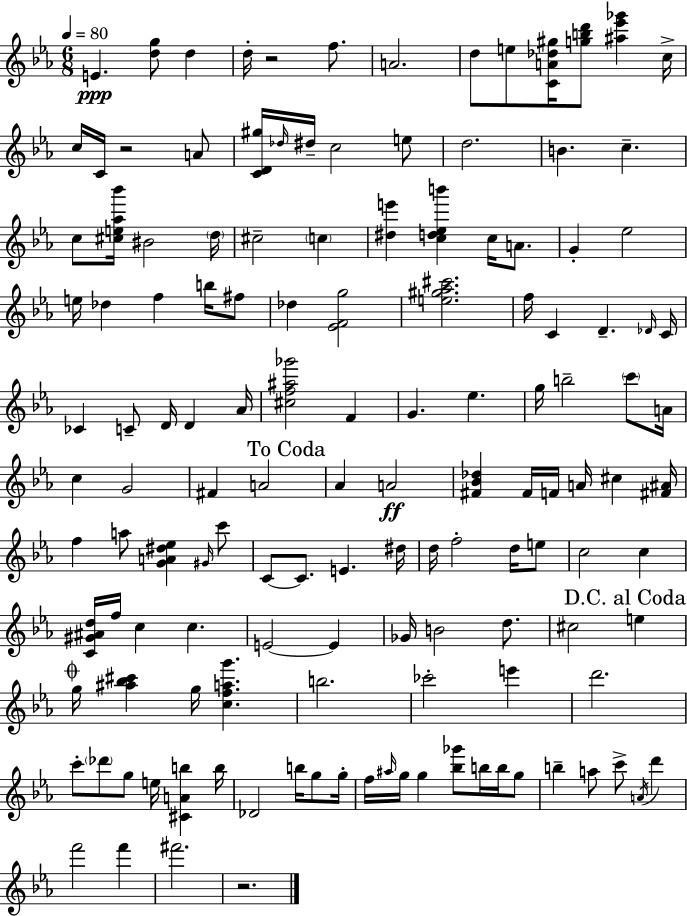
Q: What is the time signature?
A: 6/8